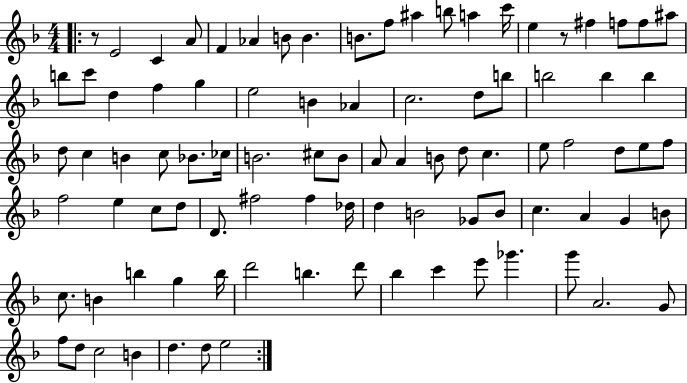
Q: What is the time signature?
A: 4/4